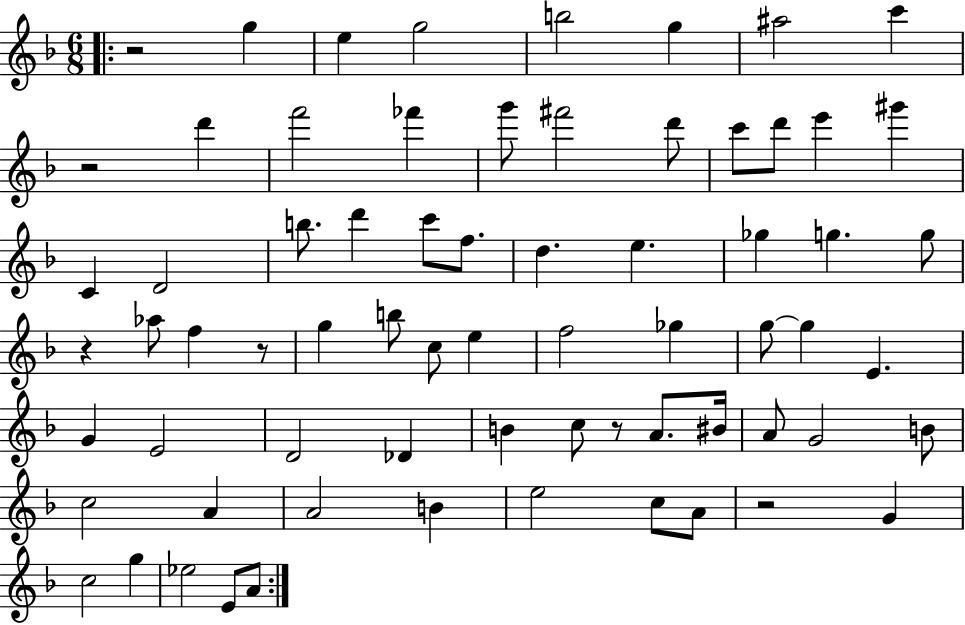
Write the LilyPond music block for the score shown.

{
  \clef treble
  \numericTimeSignature
  \time 6/8
  \key f \major
  \repeat volta 2 { \bar ".|:" r2 g''4 | e''4 g''2 | b''2 g''4 | ais''2 c'''4 | \break r2 d'''4 | f'''2 fes'''4 | g'''8 fis'''2 d'''8 | c'''8 d'''8 e'''4 gis'''4 | \break c'4 d'2 | b''8. d'''4 c'''8 f''8. | d''4. e''4. | ges''4 g''4. g''8 | \break r4 aes''8 f''4 r8 | g''4 b''8 c''8 e''4 | f''2 ges''4 | g''8~ g''4 e'4. | \break g'4 e'2 | d'2 des'4 | b'4 c''8 r8 a'8. bis'16 | a'8 g'2 b'8 | \break c''2 a'4 | a'2 b'4 | e''2 c''8 a'8 | r2 g'4 | \break c''2 g''4 | ees''2 e'8 a'8 | }
}